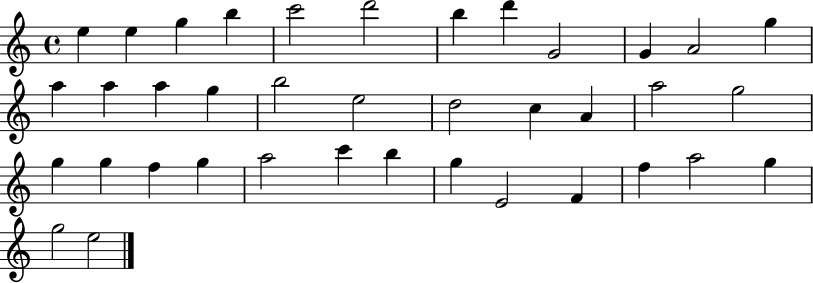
X:1
T:
M:C
L:1/8
K:C
e2 e2 g2 b2 | c'4 d'4 | b2 d'2 G4 | G2 A4 g2 |
a2 a2 a2 g2 | b4 e4 | d4 c2 A2 | a4 g4 |
g2 g2 f2 g2 | a4 c'2 b2 | g2 E4 F2 | f2 a4 g2 |
g4 e4 |]